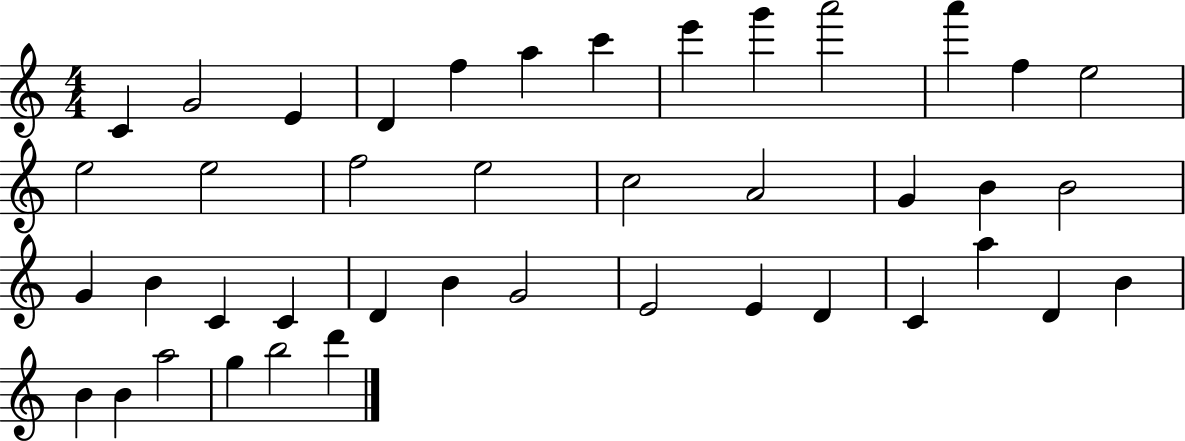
{
  \clef treble
  \numericTimeSignature
  \time 4/4
  \key c \major
  c'4 g'2 e'4 | d'4 f''4 a''4 c'''4 | e'''4 g'''4 a'''2 | a'''4 f''4 e''2 | \break e''2 e''2 | f''2 e''2 | c''2 a'2 | g'4 b'4 b'2 | \break g'4 b'4 c'4 c'4 | d'4 b'4 g'2 | e'2 e'4 d'4 | c'4 a''4 d'4 b'4 | \break b'4 b'4 a''2 | g''4 b''2 d'''4 | \bar "|."
}